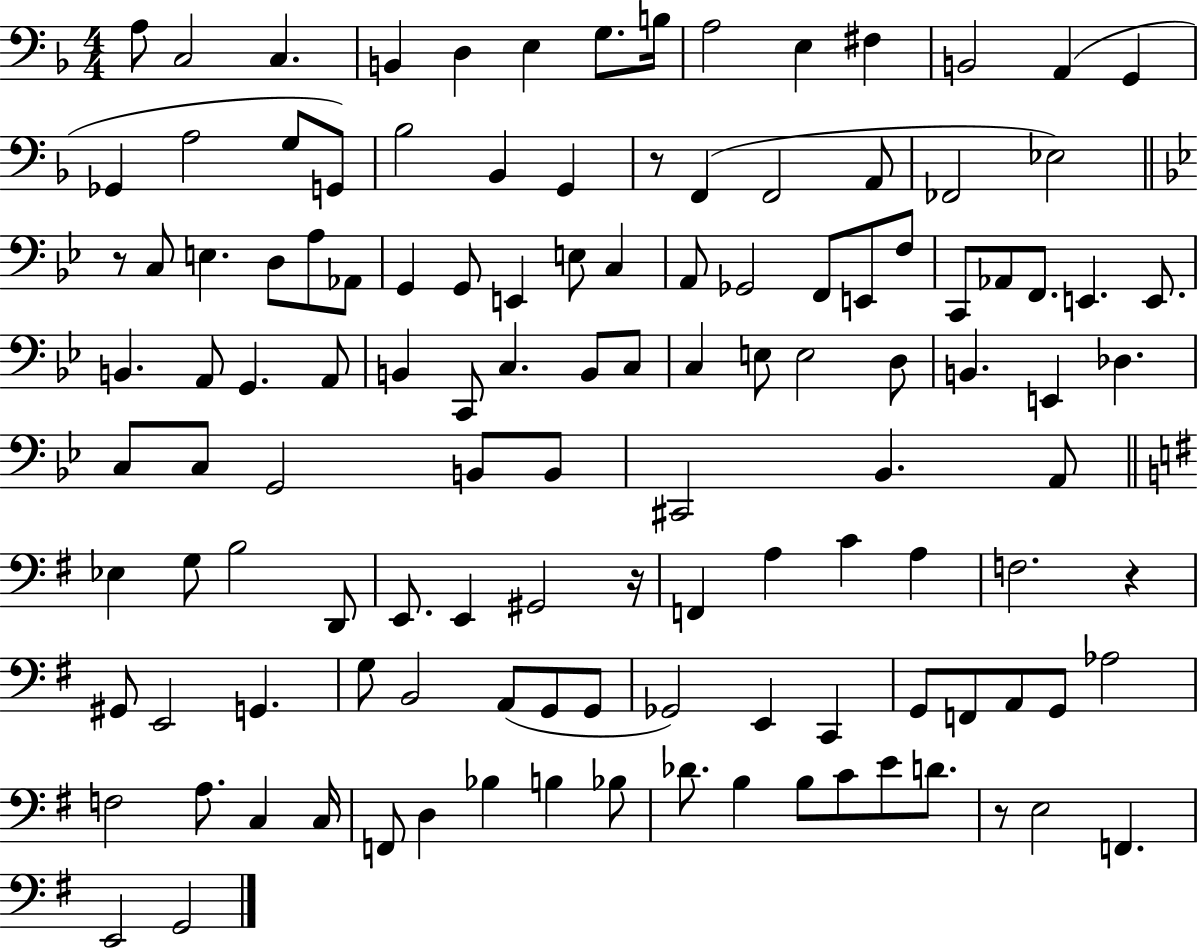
X:1
T:
M:4/4
L:1/8
K:F clef=bass
A, C,4 C,3 | =B,,2 D,2 E,2 G,3/2 =B,/2 | A,4 E,2 ^F,2 | =B,,4 (A,,2 G,,2 |
_G,,2 A,4 =G, =G,,) | B,4 B,,2 G,,2 | z (F,,2 F,,4 A,, | _F,,4 _E,4) ||
K:Bb clef=bass
z C, =E,3 D, A, _A,, | G,,2 G,, =E,,2 =E, C,2 | A,, _G,,4 F,, =E,, F, | C,, _A,, F,,3/2 =E,,3 =E,,3/2 |
=B,,3 A,, G,,3 A,, | =B,,2 C,, C,3 =B,, C, | C,2 =E, =E,4 D, | =B,,3 =E,,2 _D,3 |
C, C, G,,4 =B,, =B,, | ^C,,4 B,,3 A,, ||
K:G clef=bass
_E,2 G, B,4 D,, | E,,3/2 E,,2 ^G,,4 z/2 | =F,,2 A,2 C2 A,2 | =F,6 z2 |
^G,, E,,4 =G,,3 | G, B,,4 (A,, G,, G,, | _G,,4) E,,2 C,,2 | G,, =F,, A,, G,, _A,4 |
=F,4 A,3/2 C,2 C,/2 | =F,, D,2 _B,2 =B,2 _B, | _D3/2 B,2 B, C E =D3/2 | z E,4 =F,,3 |
E,,4 G,,4 |]